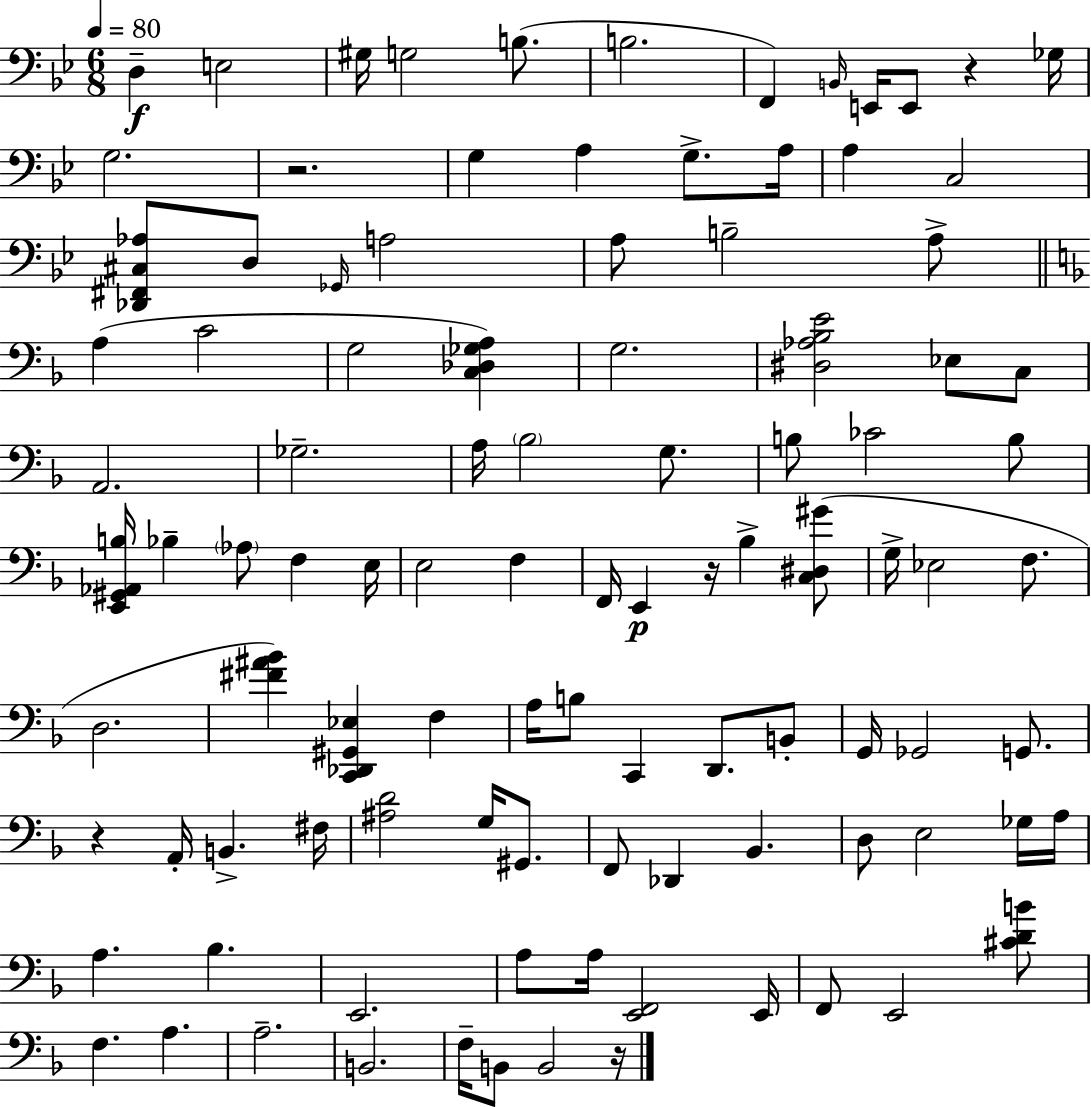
D3/q E3/h G#3/s G3/h B3/e. B3/h. F2/q {B2/s} E2/s E2/e R/q Gb3/s G3/h. R/h. G3/q A3/q G3/e. A3/s A3/q C3/h [Db2,F#2,C#3,Ab3]/e D3/e {Gb2/s} A3/h A3/e B3/h A3/e A3/q C4/h G3/h [C3,Db3,Gb3,A3]/q G3/h. [D#3,Ab3,Bb3,E4]/h Eb3/e C3/e A2/h. Gb3/h. A3/s Bb3/h G3/e. B3/e Cb4/h B3/e [E2,G#2,Ab2,B3]/s Bb3/q Ab3/e F3/q E3/s E3/h F3/q F2/s E2/q R/s Bb3/q [C3,D#3,G#4]/e G3/s Eb3/h F3/e. D3/h. [F#4,A#4,Bb4]/q [C2,Db2,G#2,Eb3]/q F3/q A3/s B3/e C2/q D2/e. B2/e G2/s Gb2/h G2/e. R/q A2/s B2/q. F#3/s [A#3,D4]/h G3/s G#2/e. F2/e Db2/q Bb2/q. D3/e E3/h Gb3/s A3/s A3/q. Bb3/q. E2/h. A3/e A3/s [E2,F2]/h E2/s F2/e E2/h [C#4,D4,B4]/e F3/q. A3/q. A3/h. B2/h. F3/s B2/e B2/h R/s